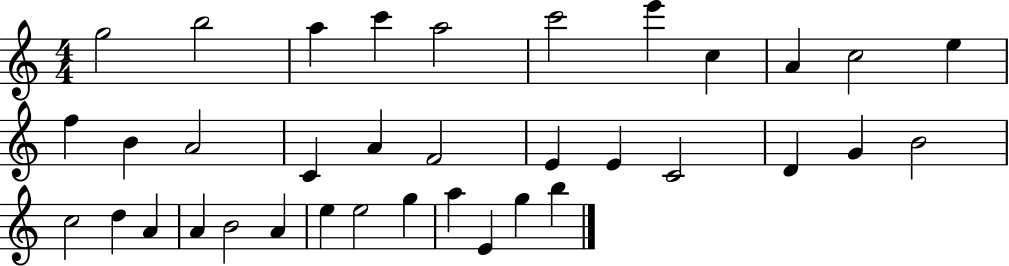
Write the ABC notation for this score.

X:1
T:
M:4/4
L:1/8
K:C
g4 b4 | a2 c'2 a4 | c'4 e'2 c2 | A2 c4 e2 |
f2 B2 A4 | C2 A2 F4 | E2 E2 C4 | D2 G2 B4 |
c4 d2 A2 | A2 B4 A2 | e2 e4 g2 | a2 E2 g2 b2 |]